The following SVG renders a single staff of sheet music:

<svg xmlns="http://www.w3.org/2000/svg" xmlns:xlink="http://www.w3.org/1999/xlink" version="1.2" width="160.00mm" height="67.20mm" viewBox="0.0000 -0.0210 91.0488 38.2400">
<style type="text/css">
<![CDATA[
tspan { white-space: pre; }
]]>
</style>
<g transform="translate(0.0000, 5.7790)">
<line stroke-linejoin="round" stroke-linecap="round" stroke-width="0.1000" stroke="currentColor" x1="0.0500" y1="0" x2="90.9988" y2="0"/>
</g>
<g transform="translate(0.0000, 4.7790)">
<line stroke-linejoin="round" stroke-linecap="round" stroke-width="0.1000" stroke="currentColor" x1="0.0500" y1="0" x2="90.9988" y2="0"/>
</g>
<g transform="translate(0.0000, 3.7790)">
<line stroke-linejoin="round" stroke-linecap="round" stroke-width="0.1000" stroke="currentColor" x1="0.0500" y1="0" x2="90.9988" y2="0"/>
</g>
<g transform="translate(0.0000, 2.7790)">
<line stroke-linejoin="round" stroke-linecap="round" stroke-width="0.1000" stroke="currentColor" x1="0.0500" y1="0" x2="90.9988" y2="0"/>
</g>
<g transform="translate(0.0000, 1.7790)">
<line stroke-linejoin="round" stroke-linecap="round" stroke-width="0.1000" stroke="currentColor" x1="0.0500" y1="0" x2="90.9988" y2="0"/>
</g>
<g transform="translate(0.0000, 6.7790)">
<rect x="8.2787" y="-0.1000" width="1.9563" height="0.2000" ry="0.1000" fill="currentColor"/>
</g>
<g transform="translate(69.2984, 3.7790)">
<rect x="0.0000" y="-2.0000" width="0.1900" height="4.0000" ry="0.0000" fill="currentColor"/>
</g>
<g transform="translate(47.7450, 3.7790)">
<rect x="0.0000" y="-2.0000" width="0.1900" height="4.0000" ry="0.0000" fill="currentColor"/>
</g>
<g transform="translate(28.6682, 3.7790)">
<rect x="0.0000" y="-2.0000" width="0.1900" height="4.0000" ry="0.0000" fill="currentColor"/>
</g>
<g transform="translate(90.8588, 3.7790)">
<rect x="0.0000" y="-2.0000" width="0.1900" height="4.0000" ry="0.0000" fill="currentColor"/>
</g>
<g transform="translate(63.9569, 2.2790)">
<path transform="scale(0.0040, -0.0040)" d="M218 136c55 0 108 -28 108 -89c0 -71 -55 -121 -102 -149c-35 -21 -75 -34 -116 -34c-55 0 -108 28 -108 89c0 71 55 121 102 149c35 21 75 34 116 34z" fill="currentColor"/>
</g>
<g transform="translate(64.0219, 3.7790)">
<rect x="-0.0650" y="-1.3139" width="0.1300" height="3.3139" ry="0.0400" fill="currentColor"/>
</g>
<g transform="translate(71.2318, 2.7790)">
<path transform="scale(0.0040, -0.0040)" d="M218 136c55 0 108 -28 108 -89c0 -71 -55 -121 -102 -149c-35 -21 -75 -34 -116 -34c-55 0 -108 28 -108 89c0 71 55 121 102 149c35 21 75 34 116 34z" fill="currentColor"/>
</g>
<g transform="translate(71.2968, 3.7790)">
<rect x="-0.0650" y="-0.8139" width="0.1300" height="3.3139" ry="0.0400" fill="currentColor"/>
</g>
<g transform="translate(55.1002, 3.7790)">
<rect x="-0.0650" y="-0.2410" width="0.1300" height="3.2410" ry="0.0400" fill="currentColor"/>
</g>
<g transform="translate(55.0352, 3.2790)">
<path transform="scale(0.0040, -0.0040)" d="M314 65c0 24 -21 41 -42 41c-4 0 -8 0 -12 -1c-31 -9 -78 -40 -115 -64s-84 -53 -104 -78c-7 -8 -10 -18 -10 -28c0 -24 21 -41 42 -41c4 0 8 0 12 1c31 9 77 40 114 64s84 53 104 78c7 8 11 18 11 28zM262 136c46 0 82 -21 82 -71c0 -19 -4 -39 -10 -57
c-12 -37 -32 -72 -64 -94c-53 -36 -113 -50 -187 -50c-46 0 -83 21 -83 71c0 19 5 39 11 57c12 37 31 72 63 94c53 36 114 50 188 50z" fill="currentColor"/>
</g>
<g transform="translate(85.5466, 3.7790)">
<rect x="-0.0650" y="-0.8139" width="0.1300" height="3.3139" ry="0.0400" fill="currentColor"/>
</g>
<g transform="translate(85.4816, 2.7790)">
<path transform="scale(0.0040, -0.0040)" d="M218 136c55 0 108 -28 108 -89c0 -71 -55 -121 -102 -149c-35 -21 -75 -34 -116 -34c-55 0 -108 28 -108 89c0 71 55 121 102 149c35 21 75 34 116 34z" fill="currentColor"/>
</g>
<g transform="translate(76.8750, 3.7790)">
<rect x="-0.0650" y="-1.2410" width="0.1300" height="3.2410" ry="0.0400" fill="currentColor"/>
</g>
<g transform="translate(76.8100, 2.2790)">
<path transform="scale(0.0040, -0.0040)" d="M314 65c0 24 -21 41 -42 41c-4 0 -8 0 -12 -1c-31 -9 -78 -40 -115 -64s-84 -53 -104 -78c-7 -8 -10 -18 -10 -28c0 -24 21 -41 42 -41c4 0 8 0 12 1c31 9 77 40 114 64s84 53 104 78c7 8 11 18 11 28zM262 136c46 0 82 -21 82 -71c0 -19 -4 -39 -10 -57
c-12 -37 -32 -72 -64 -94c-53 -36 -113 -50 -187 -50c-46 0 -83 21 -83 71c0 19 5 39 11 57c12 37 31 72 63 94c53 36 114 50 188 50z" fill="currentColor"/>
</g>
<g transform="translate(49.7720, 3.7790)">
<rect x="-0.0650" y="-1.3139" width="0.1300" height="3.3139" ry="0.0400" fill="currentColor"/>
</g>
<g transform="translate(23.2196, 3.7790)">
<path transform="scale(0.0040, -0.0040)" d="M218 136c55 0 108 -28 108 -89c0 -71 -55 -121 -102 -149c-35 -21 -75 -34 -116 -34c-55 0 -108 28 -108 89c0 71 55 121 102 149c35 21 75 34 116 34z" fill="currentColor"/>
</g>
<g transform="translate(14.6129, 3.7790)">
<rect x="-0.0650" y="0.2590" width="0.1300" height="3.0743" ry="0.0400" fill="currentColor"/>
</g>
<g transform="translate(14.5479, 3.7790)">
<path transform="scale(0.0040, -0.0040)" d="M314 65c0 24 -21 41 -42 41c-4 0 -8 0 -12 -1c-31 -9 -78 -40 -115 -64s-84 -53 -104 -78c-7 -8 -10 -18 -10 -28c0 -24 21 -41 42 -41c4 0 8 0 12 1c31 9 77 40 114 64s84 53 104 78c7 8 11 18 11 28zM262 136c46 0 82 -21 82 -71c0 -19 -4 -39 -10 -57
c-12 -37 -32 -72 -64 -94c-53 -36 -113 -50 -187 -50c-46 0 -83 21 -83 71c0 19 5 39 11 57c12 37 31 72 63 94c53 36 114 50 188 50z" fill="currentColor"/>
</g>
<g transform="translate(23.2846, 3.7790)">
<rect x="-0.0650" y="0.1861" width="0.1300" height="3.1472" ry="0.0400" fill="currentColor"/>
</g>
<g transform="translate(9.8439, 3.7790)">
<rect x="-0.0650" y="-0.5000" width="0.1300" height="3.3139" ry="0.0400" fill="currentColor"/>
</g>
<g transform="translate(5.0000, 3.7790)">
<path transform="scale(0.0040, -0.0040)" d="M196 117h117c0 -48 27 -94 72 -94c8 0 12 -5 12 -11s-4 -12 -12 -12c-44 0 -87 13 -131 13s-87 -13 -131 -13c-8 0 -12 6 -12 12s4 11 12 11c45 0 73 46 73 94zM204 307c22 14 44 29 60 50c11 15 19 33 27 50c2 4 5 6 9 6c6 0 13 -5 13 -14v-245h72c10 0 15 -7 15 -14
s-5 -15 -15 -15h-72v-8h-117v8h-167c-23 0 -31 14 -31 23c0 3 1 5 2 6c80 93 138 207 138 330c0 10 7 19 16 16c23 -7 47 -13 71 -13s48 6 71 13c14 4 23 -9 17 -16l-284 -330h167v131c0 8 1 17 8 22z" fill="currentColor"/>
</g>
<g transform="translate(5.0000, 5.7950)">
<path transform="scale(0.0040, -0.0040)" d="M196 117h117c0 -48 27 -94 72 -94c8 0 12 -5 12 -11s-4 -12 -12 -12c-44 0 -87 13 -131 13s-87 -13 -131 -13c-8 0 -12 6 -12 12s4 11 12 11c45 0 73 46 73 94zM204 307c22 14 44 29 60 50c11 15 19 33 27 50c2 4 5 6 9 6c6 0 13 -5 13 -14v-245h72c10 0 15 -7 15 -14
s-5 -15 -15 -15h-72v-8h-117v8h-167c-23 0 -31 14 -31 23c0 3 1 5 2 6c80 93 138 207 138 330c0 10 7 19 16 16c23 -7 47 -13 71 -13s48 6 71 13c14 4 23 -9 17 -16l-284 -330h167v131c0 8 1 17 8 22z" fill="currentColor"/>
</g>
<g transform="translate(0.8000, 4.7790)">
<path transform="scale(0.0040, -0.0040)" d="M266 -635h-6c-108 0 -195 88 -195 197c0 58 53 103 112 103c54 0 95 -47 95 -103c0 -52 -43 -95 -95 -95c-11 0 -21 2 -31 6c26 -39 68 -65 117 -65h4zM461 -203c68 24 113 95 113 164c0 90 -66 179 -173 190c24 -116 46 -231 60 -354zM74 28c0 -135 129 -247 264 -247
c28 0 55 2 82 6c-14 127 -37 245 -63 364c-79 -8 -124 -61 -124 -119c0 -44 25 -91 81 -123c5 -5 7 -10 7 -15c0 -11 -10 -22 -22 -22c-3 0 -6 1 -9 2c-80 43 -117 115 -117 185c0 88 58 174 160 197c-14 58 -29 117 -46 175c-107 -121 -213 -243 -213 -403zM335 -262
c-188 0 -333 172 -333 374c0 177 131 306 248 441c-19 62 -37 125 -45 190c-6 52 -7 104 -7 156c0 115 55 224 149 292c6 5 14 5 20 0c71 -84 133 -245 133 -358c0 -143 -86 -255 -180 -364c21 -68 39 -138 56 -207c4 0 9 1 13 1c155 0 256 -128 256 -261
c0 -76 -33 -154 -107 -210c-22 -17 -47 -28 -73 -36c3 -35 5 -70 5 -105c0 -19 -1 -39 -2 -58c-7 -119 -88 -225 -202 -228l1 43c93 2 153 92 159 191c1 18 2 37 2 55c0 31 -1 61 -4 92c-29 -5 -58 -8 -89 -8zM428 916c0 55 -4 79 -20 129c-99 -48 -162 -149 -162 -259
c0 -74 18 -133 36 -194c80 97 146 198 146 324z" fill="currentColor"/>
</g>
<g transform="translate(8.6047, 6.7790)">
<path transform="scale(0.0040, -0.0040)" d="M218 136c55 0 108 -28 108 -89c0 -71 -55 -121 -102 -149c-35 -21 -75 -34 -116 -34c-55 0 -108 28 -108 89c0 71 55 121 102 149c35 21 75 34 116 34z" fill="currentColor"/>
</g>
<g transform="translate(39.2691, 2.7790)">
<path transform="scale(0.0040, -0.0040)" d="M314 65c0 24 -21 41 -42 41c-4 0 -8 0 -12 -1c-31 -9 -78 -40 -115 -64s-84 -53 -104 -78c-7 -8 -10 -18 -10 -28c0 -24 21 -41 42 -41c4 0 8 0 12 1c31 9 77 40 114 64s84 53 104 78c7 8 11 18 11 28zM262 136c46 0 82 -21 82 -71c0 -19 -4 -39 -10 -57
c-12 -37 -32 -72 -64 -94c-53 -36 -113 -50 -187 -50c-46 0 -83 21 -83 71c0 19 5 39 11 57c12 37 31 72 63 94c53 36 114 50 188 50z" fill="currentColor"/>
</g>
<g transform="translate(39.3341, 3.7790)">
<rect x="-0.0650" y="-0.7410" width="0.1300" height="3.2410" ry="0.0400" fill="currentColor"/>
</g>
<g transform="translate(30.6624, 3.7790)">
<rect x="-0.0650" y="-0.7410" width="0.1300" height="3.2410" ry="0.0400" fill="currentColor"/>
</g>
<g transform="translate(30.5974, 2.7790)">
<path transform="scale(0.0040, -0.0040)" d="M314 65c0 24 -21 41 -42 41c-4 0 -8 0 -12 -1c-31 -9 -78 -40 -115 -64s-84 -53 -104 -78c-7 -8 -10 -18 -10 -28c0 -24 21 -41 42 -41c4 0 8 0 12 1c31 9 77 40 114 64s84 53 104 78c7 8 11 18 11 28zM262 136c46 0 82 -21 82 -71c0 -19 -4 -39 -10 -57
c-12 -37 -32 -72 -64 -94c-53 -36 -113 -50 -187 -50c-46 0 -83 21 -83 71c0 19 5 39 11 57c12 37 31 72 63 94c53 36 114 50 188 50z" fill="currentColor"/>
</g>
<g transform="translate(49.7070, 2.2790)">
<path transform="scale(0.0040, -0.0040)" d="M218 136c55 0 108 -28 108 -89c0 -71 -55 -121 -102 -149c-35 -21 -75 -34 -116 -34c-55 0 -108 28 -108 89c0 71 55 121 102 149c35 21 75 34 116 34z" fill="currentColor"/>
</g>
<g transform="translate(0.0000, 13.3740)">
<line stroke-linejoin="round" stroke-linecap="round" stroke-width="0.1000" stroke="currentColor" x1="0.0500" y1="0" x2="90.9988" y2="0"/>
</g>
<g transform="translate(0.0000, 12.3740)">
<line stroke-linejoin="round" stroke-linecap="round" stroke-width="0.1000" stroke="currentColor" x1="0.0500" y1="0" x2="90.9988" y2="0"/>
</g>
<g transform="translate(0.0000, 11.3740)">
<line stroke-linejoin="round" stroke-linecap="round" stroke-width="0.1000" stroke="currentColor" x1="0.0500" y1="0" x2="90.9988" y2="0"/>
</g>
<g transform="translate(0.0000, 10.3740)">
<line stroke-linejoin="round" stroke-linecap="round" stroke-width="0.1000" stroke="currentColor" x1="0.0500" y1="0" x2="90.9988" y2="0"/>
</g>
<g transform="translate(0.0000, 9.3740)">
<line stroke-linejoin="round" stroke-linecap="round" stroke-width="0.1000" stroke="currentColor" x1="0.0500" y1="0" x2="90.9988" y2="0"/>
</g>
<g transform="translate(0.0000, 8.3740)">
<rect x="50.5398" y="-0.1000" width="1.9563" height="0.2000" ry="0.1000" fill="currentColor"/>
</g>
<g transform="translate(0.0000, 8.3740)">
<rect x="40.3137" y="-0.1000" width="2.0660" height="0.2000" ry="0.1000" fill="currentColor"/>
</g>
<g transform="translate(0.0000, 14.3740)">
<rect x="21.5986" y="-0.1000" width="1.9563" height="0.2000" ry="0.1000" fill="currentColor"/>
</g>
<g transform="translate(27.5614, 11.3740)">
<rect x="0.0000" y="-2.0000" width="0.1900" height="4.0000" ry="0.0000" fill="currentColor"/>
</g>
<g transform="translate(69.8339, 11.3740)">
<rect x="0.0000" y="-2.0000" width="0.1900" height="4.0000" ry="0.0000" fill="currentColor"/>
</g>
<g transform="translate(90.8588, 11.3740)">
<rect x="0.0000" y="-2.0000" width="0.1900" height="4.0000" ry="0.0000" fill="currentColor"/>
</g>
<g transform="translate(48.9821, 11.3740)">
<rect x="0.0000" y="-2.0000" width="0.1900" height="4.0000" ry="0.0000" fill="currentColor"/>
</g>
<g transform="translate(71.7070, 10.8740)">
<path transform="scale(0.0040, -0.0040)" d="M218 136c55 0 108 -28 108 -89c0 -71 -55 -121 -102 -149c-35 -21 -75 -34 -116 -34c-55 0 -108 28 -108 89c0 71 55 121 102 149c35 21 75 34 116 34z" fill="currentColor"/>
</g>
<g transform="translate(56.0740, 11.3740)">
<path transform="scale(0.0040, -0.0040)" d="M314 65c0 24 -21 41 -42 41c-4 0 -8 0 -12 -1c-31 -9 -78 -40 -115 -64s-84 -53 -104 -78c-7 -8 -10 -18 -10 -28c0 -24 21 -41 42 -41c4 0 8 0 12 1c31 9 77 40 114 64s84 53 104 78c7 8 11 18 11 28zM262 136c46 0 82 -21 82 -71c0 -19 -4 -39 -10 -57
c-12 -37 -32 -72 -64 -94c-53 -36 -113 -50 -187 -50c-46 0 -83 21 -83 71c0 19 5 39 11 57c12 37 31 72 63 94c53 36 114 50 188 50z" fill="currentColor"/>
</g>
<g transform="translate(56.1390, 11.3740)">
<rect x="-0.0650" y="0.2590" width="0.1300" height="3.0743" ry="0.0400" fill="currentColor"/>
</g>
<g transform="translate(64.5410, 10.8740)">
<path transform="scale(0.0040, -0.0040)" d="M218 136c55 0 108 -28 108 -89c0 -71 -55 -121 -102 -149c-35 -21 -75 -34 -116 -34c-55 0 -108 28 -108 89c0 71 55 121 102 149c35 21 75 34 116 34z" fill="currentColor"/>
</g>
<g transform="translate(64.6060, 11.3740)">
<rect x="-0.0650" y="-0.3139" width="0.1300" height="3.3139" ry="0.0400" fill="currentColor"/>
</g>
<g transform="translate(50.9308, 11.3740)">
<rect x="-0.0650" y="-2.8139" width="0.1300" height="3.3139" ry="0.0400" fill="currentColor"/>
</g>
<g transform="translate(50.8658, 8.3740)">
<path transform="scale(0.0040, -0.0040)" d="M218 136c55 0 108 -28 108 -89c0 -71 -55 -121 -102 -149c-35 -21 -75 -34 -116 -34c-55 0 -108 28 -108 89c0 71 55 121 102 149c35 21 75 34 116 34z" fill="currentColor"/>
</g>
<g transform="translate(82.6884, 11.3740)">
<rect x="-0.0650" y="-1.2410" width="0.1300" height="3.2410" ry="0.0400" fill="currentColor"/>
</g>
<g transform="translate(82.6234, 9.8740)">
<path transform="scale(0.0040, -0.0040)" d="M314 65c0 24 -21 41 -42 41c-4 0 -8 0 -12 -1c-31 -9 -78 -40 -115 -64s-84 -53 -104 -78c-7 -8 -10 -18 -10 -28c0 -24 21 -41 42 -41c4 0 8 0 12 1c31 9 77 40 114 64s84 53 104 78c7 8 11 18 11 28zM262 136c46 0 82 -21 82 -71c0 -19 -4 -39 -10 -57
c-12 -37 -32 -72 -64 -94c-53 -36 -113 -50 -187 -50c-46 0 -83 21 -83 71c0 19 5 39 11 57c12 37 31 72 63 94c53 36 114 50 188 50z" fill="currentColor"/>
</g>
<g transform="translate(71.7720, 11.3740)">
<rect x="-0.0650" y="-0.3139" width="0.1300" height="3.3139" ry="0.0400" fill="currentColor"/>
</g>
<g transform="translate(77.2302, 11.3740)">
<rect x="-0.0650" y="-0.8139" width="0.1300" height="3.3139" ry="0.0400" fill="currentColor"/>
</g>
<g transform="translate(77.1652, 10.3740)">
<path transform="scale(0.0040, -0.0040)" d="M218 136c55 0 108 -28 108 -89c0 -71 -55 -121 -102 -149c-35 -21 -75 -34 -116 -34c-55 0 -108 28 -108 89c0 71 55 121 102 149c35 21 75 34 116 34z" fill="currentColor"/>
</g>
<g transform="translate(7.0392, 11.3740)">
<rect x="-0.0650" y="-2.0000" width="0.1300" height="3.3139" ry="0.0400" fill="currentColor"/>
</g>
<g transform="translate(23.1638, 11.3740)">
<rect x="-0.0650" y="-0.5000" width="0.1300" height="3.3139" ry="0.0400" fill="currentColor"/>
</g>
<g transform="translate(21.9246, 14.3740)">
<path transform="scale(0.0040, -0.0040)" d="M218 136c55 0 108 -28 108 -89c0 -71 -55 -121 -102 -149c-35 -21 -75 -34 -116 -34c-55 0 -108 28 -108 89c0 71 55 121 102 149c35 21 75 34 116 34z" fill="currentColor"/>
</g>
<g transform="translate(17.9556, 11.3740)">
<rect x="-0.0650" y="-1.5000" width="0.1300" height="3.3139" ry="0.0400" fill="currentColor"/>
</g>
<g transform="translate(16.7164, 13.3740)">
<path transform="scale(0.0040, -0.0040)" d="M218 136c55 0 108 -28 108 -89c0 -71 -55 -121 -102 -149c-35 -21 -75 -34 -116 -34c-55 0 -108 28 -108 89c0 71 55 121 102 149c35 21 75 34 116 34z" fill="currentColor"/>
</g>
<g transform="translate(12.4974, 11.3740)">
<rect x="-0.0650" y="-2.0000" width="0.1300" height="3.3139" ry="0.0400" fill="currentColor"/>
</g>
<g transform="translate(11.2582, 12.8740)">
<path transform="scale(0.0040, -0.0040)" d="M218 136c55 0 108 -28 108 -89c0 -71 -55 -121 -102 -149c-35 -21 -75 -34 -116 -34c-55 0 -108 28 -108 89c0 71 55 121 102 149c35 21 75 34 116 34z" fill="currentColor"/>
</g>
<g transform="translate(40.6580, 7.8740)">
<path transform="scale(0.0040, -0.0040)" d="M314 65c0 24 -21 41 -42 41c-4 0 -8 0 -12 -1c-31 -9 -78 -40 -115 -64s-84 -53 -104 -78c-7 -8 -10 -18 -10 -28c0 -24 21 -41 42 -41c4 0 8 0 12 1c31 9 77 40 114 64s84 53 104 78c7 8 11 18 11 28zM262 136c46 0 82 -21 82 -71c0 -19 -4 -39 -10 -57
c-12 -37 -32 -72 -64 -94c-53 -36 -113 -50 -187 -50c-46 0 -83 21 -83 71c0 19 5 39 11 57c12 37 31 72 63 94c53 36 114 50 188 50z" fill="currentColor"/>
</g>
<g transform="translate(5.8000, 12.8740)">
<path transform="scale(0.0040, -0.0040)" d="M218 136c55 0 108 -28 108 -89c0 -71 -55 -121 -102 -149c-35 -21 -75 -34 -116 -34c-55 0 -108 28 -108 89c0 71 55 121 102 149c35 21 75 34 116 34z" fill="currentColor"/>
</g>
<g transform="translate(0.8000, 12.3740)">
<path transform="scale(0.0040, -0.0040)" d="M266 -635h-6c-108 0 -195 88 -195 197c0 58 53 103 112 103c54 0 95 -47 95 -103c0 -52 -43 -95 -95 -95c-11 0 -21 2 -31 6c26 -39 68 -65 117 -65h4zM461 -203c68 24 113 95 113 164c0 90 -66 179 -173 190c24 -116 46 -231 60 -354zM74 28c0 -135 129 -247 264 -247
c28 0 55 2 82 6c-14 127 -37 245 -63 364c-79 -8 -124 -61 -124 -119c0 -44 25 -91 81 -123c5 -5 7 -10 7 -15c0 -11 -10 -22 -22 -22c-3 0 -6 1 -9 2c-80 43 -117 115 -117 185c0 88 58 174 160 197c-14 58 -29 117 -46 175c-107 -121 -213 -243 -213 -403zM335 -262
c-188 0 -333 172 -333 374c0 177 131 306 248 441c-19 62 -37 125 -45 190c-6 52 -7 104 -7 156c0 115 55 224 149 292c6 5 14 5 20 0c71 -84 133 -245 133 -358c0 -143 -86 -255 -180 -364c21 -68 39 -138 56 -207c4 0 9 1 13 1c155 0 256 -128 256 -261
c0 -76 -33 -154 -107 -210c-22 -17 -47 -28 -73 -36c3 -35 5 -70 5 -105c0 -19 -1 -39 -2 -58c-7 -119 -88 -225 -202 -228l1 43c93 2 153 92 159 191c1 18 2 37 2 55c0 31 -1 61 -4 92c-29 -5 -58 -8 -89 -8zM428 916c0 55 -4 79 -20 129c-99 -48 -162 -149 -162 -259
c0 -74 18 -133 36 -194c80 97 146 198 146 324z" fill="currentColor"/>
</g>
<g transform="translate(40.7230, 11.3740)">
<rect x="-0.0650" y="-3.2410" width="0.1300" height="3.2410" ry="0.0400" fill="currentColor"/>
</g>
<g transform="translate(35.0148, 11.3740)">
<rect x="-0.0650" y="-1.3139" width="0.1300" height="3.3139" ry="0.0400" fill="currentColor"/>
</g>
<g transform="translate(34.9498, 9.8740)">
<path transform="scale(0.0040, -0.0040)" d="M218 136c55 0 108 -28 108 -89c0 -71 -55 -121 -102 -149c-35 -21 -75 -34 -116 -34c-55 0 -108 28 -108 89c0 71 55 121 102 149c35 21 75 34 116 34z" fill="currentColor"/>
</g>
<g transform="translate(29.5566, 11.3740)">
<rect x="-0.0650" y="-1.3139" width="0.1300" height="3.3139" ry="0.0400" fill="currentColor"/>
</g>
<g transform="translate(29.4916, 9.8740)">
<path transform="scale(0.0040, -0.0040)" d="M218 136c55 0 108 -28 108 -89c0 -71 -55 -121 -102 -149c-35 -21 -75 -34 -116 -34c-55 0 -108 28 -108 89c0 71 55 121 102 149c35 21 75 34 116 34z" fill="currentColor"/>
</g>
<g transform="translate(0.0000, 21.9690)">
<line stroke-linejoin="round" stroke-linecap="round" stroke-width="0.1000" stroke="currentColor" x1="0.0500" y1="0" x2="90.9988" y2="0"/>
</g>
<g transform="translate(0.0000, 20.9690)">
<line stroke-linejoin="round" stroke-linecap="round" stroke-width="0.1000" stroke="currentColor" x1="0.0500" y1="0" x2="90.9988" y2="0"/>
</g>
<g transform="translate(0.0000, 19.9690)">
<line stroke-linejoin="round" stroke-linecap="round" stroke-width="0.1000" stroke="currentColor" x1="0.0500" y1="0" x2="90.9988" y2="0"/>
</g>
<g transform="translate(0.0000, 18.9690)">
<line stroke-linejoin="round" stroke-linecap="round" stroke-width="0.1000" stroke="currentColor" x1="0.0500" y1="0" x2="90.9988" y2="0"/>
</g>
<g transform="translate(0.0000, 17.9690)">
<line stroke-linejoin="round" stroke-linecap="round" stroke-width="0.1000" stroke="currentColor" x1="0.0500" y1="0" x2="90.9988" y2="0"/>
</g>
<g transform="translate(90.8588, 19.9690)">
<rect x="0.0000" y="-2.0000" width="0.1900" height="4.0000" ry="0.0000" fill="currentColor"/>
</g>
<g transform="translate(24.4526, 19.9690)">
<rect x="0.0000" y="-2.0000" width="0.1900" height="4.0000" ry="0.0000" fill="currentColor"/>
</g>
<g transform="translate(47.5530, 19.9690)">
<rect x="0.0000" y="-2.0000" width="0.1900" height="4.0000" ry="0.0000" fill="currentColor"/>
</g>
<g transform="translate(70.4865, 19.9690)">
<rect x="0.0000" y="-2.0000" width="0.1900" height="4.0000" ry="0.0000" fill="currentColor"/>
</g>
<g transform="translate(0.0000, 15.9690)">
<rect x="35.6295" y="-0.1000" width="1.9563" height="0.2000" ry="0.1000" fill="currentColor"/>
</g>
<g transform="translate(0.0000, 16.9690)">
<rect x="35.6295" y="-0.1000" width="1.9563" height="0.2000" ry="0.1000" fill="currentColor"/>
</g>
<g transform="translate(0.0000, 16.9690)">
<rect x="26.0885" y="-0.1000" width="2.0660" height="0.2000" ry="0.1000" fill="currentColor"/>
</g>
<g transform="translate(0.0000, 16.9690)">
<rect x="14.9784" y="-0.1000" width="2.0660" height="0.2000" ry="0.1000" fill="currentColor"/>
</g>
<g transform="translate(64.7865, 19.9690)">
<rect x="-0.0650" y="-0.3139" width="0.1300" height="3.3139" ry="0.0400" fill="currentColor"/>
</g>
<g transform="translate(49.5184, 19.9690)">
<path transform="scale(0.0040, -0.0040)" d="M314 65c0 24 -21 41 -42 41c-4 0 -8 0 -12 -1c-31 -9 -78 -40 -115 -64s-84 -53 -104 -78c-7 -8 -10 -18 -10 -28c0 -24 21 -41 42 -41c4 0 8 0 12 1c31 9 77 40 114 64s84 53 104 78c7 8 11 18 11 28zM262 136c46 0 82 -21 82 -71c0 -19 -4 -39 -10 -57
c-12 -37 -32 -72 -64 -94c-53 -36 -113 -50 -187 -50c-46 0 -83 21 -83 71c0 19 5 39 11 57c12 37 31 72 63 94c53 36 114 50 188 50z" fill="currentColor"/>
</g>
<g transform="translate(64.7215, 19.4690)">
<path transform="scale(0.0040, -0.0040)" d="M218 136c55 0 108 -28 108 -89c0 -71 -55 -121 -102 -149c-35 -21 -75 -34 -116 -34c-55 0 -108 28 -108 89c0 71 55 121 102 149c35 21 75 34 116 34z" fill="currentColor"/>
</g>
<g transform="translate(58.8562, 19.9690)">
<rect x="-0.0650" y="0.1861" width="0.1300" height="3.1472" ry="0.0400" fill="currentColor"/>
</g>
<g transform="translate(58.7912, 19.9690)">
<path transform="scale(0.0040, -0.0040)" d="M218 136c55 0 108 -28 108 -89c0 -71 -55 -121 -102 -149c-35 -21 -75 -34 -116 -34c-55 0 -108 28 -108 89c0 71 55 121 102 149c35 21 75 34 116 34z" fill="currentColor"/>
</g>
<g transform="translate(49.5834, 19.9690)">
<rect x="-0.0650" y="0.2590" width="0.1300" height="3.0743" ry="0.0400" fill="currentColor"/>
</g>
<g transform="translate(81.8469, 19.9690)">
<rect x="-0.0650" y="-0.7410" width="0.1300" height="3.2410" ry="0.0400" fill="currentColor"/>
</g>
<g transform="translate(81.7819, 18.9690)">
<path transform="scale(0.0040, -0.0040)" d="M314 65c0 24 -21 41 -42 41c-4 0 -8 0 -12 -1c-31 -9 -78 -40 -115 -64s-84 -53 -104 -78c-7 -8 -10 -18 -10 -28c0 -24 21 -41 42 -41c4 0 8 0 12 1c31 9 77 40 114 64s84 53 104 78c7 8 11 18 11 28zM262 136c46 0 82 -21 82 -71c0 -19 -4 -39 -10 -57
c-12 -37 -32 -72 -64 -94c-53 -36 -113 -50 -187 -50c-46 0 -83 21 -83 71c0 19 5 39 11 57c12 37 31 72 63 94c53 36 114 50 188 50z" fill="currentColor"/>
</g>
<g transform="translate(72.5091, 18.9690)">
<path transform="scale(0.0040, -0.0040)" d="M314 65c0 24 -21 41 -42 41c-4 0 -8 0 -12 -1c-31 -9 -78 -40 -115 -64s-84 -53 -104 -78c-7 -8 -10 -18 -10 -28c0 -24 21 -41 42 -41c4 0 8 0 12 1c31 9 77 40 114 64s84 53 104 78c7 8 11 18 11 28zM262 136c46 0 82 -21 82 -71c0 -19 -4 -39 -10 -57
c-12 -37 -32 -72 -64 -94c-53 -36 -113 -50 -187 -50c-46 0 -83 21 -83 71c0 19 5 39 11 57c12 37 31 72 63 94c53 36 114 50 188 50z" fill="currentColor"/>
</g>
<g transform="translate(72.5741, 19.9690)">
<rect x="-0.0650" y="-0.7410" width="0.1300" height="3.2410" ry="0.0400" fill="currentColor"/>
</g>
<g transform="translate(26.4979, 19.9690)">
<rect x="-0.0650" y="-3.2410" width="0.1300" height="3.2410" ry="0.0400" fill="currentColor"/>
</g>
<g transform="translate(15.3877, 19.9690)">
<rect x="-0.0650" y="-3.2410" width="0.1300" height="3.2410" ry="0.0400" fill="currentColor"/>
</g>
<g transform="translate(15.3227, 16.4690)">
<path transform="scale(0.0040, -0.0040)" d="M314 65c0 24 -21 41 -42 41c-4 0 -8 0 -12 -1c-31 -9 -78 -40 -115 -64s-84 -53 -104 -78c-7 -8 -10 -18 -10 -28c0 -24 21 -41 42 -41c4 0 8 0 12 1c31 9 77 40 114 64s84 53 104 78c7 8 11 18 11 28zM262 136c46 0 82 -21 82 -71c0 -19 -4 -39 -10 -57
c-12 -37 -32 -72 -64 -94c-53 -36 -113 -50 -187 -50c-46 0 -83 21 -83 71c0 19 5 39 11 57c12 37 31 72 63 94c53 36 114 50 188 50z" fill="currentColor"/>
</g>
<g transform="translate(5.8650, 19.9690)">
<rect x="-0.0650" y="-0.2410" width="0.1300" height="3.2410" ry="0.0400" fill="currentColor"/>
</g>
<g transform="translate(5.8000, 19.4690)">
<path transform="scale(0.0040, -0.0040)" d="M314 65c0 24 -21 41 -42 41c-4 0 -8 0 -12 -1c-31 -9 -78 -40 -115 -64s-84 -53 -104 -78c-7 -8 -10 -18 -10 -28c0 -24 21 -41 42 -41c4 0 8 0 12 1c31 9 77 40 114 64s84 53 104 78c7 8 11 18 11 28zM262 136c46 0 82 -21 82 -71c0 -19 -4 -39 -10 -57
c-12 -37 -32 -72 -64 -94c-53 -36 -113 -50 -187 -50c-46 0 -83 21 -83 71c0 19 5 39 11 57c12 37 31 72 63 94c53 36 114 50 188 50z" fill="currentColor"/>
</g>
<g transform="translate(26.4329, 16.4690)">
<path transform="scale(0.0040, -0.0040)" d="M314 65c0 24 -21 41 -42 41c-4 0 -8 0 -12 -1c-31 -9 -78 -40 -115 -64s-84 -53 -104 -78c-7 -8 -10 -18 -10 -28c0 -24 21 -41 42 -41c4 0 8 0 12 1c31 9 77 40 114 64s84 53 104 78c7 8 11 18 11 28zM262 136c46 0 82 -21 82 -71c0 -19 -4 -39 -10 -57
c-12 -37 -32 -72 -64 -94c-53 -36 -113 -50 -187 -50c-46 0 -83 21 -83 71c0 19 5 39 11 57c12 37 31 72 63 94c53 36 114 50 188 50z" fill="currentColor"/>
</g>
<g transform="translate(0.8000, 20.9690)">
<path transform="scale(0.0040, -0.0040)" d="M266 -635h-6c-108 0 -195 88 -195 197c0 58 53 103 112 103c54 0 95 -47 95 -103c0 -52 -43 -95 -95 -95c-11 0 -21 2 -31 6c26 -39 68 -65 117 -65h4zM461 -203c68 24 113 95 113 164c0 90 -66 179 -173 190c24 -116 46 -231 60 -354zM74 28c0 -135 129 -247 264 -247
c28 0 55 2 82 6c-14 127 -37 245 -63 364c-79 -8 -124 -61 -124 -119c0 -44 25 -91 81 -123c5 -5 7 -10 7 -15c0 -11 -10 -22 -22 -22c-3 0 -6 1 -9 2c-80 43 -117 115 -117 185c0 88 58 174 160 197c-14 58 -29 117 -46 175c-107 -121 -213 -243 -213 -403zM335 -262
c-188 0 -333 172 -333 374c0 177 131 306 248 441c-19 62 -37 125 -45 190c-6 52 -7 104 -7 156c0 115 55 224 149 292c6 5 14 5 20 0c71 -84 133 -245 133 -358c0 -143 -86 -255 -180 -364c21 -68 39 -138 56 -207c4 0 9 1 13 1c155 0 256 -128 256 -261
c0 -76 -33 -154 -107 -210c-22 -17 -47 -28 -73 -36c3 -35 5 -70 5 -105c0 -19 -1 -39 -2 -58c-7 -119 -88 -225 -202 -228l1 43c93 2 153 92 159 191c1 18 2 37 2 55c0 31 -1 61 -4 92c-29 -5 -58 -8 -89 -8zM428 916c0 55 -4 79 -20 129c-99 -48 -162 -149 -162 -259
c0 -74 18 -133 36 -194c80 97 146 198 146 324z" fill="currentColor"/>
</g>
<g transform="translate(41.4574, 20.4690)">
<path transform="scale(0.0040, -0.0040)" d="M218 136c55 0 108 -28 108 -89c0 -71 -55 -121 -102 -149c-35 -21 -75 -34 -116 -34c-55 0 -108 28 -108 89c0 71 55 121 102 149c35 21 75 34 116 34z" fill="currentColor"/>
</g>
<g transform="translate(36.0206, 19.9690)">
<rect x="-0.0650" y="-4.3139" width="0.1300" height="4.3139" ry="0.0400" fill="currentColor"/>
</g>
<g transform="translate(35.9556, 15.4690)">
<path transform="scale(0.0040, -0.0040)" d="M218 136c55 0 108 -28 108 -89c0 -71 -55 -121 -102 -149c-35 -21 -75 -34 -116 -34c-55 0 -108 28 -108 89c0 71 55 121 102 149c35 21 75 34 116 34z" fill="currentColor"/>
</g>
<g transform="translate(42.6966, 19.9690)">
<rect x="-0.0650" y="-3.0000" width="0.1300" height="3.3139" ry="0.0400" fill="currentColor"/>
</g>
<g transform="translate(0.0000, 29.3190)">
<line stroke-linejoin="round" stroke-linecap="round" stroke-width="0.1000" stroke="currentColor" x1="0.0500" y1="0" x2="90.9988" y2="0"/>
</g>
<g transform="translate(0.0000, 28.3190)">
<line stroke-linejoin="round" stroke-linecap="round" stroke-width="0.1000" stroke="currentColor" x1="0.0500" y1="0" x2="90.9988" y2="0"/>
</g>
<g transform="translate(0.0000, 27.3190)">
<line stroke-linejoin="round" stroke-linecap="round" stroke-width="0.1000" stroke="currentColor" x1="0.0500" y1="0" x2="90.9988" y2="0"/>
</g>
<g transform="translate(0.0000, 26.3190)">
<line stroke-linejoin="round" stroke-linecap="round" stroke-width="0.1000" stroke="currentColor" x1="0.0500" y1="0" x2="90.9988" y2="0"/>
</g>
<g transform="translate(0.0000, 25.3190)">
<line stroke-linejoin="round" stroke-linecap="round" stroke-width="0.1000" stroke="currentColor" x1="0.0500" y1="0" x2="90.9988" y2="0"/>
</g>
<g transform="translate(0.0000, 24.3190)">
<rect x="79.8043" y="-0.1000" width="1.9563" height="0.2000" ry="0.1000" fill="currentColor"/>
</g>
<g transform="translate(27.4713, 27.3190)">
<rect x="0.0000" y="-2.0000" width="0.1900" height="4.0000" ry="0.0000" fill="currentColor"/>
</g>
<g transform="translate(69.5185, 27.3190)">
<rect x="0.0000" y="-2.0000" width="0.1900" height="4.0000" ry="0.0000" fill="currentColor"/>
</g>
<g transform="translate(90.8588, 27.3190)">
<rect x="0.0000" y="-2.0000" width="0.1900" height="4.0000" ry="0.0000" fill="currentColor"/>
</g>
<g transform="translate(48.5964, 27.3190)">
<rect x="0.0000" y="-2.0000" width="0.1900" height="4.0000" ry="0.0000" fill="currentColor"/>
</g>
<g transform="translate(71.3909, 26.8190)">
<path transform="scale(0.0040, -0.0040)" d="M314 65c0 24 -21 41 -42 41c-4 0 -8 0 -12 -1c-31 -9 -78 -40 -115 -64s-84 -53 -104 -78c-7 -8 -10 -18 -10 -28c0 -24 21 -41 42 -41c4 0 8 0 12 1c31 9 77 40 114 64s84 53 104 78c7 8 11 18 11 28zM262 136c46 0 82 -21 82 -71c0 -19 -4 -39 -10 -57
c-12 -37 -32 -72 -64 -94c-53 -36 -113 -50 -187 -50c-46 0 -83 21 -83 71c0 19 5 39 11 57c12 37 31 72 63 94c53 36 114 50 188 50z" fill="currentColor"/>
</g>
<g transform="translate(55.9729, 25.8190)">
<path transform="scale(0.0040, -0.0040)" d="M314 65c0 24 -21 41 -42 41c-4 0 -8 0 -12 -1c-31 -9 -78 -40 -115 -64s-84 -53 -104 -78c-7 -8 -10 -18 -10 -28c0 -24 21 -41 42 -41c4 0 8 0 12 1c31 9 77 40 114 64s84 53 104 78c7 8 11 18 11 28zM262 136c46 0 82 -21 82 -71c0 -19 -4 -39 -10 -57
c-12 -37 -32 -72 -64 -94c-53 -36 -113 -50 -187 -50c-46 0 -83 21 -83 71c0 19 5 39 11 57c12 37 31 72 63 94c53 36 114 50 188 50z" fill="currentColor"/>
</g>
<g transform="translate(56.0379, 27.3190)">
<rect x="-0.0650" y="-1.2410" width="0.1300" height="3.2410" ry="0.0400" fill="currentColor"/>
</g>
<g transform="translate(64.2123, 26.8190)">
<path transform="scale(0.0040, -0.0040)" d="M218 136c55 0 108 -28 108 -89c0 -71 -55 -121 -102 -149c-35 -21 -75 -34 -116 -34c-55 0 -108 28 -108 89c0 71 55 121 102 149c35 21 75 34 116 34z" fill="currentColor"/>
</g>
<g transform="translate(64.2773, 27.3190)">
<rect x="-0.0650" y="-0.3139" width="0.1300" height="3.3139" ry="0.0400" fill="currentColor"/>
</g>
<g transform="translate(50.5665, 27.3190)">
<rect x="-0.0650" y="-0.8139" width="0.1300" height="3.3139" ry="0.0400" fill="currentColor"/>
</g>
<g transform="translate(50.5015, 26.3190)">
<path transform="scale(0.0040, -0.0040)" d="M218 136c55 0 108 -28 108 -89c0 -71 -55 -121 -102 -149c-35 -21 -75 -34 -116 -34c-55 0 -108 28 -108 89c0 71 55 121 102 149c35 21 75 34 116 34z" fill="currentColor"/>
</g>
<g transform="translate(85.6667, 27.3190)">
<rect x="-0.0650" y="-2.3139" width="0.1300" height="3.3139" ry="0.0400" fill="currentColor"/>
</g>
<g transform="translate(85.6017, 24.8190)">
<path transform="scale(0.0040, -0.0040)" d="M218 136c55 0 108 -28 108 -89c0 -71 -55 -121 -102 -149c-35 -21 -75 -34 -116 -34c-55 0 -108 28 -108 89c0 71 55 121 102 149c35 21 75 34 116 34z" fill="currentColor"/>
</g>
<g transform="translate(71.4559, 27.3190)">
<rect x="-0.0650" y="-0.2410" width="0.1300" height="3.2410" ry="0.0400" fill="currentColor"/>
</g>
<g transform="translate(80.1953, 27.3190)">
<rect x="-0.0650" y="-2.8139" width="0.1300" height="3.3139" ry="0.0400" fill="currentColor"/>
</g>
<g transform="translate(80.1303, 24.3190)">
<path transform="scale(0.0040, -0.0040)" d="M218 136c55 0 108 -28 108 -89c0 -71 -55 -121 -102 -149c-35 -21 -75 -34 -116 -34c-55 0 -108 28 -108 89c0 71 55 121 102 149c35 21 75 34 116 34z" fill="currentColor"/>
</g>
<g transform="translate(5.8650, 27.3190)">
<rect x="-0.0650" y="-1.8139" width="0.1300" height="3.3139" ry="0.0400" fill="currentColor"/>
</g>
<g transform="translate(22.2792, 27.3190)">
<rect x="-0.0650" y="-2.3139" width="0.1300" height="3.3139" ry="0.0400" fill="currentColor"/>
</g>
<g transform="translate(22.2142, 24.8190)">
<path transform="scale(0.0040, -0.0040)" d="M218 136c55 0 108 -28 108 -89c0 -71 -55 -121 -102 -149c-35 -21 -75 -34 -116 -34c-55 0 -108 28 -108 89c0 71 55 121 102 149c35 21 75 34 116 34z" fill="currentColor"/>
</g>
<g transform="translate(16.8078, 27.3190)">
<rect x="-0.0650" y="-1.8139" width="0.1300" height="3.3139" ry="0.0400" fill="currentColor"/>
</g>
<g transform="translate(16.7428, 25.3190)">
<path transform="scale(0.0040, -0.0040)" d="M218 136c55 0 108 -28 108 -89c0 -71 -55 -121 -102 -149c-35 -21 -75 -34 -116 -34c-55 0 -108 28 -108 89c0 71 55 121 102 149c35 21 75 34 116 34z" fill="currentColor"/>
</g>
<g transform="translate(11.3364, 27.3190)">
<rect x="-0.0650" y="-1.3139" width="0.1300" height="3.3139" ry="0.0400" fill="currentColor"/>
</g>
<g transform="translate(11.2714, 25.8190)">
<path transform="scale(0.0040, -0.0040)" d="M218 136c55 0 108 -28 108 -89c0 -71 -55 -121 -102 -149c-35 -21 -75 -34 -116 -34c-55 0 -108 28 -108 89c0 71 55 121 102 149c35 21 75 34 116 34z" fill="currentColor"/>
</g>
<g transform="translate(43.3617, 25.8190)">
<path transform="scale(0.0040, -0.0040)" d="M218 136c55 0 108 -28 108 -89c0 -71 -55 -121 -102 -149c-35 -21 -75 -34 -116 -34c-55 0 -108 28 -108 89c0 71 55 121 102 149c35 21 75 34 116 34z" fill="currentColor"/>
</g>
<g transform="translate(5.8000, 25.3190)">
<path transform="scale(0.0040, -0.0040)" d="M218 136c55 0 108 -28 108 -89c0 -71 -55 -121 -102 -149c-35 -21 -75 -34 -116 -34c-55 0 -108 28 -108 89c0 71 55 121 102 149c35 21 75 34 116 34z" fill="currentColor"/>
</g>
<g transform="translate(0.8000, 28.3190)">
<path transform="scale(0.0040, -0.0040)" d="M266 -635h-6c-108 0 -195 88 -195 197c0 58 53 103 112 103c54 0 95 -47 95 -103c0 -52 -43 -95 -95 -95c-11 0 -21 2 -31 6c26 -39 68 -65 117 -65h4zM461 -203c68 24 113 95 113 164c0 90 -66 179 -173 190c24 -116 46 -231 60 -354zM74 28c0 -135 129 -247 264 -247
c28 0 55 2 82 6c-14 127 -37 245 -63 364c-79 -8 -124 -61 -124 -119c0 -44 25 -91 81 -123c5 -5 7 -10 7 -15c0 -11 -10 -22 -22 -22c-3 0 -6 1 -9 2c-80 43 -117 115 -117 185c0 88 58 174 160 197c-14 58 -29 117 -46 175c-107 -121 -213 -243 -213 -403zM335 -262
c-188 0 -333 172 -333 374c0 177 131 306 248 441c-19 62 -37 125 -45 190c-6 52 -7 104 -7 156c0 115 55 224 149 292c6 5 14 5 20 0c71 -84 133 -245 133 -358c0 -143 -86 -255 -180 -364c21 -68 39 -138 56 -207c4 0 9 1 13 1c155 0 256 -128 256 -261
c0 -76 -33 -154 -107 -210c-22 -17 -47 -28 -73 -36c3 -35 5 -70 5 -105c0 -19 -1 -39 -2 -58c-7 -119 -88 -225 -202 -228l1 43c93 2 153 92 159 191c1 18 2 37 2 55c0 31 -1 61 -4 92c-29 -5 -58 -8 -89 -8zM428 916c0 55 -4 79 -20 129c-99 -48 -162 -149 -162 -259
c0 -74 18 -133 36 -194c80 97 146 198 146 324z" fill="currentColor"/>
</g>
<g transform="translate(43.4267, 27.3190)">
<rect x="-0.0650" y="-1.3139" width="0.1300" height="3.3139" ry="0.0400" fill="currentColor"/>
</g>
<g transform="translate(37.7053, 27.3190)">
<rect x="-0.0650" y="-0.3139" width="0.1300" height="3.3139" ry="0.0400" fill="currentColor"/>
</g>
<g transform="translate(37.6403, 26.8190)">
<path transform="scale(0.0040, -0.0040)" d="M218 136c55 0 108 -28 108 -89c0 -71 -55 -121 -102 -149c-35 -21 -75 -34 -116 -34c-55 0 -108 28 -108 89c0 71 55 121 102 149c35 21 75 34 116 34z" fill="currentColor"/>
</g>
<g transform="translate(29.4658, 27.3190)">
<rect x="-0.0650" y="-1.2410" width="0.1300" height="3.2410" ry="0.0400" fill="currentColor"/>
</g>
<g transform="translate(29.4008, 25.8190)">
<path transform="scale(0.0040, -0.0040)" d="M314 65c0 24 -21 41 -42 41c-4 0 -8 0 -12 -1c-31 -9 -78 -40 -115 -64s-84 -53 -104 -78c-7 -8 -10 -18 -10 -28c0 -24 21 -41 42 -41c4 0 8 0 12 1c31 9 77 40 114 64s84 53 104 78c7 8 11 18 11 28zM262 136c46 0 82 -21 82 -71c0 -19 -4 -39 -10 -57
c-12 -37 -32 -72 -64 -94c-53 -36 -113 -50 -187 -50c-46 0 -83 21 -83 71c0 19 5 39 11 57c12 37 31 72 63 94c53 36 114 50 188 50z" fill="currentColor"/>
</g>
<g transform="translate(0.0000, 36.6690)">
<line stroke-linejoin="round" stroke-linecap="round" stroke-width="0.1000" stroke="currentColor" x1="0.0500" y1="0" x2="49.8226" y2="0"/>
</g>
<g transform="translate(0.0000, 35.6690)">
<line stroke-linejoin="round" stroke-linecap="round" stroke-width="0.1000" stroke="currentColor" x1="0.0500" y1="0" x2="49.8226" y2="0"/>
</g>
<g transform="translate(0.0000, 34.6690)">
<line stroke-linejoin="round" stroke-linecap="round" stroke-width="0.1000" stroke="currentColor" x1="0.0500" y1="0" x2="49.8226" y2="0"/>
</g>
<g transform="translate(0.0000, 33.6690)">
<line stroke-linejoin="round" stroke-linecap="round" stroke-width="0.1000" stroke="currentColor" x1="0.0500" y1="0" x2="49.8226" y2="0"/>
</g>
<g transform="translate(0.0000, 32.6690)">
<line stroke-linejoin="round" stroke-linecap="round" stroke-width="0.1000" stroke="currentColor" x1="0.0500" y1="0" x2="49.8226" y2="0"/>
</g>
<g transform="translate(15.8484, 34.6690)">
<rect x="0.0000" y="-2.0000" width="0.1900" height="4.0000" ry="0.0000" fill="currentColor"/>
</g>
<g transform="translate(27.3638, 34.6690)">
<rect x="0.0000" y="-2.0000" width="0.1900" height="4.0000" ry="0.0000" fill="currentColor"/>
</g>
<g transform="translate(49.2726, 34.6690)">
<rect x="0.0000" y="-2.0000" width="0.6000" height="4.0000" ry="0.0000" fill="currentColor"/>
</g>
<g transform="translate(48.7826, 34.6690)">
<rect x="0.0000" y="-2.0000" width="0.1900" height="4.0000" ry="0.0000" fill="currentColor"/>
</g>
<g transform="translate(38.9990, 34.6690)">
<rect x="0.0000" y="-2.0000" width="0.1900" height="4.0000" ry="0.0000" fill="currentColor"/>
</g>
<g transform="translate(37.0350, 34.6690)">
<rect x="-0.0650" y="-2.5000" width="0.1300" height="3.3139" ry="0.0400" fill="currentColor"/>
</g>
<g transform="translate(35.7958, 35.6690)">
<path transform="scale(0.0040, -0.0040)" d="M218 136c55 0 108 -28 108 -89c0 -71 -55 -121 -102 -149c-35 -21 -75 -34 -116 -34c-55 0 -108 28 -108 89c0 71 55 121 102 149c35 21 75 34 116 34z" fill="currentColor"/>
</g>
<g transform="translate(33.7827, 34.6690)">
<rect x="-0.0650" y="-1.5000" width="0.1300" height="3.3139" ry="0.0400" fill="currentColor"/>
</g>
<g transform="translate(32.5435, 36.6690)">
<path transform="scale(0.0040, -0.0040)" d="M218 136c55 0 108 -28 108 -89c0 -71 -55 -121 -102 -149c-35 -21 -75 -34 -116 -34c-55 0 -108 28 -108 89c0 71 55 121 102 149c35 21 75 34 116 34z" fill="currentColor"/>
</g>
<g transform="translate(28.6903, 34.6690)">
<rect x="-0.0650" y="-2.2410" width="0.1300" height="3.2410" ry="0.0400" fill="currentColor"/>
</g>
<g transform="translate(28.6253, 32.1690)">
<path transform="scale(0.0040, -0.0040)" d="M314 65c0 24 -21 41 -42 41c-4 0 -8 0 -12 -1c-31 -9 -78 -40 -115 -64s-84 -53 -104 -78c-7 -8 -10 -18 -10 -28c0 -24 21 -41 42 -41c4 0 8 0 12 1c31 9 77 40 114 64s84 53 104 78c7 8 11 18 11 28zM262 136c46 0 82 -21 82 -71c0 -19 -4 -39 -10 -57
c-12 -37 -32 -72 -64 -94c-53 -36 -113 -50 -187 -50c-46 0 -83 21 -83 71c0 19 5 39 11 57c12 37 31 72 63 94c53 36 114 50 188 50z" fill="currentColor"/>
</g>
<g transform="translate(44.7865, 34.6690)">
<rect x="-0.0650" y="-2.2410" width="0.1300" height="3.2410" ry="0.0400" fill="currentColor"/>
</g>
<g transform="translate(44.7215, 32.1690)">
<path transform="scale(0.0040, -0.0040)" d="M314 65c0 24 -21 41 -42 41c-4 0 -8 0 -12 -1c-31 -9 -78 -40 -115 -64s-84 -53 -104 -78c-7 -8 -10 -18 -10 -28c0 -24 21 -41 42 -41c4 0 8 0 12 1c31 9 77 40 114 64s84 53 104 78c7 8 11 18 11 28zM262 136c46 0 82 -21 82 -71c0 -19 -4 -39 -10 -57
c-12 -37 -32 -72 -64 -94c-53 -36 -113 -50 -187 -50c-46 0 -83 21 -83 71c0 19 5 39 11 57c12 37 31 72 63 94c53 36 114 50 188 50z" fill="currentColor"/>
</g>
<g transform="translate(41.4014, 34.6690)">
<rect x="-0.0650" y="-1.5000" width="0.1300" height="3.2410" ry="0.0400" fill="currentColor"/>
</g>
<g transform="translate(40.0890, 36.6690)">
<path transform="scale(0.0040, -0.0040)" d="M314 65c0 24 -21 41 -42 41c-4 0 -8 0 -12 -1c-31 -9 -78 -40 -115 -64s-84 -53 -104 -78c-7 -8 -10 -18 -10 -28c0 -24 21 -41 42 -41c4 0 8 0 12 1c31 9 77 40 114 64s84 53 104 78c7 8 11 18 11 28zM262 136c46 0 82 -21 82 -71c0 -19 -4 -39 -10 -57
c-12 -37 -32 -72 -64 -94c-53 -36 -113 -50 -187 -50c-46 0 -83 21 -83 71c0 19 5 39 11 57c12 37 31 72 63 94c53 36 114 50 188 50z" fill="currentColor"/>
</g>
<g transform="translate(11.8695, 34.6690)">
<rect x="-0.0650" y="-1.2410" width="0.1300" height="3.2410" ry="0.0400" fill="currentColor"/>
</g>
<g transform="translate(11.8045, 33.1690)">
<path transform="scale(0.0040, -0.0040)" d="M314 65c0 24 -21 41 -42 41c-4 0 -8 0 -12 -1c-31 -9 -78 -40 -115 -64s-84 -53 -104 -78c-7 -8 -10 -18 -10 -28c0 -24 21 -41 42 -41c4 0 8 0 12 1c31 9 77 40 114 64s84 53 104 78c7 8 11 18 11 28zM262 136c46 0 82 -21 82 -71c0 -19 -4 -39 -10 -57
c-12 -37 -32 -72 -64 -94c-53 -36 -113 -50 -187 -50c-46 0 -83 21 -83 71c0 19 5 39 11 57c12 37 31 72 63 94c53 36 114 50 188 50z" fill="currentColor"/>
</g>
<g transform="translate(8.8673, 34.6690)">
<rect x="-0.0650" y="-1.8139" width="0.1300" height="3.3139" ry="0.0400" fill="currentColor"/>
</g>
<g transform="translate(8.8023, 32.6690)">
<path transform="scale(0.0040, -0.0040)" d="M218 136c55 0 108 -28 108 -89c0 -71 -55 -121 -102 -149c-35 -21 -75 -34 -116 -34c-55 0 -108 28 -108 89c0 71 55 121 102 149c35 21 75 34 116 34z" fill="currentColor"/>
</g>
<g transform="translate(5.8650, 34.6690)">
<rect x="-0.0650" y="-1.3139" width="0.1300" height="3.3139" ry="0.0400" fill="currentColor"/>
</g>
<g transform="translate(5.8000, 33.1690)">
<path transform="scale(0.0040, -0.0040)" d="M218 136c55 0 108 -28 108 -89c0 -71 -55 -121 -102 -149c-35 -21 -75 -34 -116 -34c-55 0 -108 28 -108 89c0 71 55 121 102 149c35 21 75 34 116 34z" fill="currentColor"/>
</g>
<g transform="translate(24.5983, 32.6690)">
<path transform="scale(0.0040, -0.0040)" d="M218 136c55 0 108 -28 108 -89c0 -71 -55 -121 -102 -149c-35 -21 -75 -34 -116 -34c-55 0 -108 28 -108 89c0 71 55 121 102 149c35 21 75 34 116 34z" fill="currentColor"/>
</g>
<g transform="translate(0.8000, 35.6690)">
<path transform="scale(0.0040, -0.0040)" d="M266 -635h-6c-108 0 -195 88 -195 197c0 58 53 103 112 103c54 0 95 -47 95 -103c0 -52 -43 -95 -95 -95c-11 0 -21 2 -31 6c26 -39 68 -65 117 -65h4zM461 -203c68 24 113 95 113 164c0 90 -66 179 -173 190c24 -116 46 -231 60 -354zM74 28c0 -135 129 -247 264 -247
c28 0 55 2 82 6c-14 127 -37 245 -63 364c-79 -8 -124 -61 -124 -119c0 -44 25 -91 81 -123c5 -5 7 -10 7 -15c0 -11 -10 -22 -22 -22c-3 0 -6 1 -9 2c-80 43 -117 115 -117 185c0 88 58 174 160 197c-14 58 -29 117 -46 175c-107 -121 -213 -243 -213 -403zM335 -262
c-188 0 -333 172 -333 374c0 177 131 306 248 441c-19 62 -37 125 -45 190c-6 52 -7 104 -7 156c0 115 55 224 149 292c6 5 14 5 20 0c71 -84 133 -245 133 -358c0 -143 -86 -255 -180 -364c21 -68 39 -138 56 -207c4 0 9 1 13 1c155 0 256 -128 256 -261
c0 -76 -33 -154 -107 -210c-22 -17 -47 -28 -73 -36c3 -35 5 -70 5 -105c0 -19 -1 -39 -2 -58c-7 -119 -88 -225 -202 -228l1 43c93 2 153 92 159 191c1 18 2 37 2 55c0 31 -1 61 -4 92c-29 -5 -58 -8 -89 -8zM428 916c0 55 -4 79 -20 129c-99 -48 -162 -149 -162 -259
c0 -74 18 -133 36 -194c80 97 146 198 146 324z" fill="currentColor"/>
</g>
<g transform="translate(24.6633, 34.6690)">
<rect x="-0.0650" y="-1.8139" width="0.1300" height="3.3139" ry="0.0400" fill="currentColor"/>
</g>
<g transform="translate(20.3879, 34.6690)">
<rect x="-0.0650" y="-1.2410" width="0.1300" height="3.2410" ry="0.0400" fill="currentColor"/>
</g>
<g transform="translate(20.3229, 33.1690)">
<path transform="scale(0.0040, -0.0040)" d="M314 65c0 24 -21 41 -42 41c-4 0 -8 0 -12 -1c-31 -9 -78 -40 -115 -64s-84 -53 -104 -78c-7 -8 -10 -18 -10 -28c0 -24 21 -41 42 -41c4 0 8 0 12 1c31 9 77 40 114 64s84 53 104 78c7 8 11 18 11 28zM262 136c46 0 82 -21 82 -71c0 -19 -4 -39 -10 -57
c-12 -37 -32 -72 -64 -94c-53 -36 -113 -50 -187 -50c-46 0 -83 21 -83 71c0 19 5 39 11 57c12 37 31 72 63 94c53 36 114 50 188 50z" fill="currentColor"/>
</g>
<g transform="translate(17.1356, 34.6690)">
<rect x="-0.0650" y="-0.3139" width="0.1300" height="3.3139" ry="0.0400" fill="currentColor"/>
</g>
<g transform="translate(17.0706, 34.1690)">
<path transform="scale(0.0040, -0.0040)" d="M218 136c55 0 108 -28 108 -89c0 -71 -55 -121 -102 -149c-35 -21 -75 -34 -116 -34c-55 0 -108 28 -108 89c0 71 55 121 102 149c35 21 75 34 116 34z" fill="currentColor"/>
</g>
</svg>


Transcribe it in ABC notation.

X:1
T:
M:4/4
L:1/8
K:C
C2 B4 B2 | d4 d4 | e2 c4 e2 | d2 e4 d2 |
F2 F2 E2 C2 | e2 e2 b4 | a2 B4 c2 | c2 d2 e4 |
c4 b4 | b4 d'2 A2 | B4 B2 c2 | d4 d4 |
f2 e2 f2 g2 | e4 c2 e2 | d2 e4 c2 | c4 a2 g2 |
e2 f2 e4 | c2 e4 f2 | g4 E2 G2 | E4 g4 |]